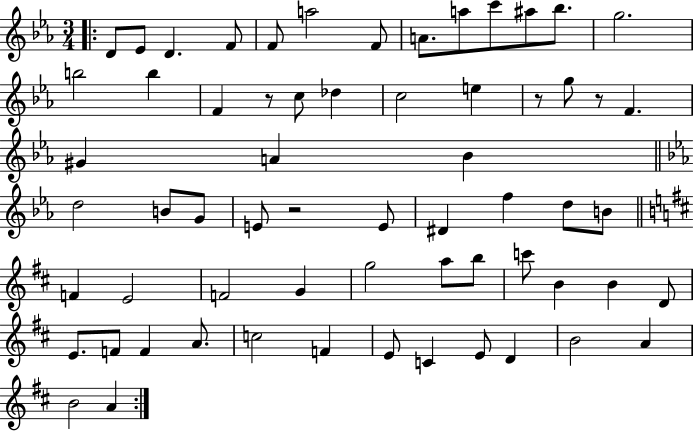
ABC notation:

X:1
T:
M:3/4
L:1/8
K:Eb
|: D E D3 F | F =a4 F | =A3/2 =a c' ^a b3/2 | g6 |
=b4 =b2 | F2 z c _d2 | c4 =e2 | z g z F3 |
^G2 =A2 B2 ||
K:Eb
d4 =B G | =E z4 =E | ^D2 f2 =d =B ||
K:D
=F2 E4 | =F4 G2 | g4 a b | =c' B2 B2 D |
E3/2 =F =F2 A3/2 | =c4 =F2 | E =C2 E D2 | B4 A2 |
B4 A2 :|